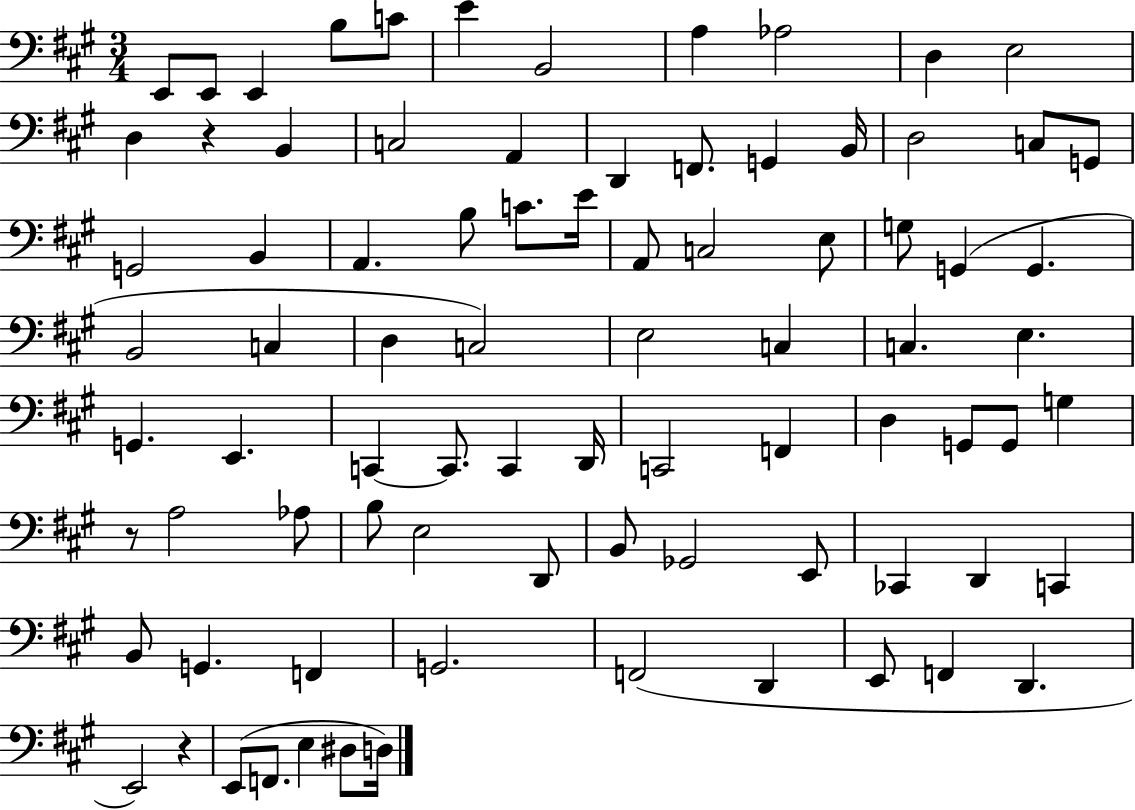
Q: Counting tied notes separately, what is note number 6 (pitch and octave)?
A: E4